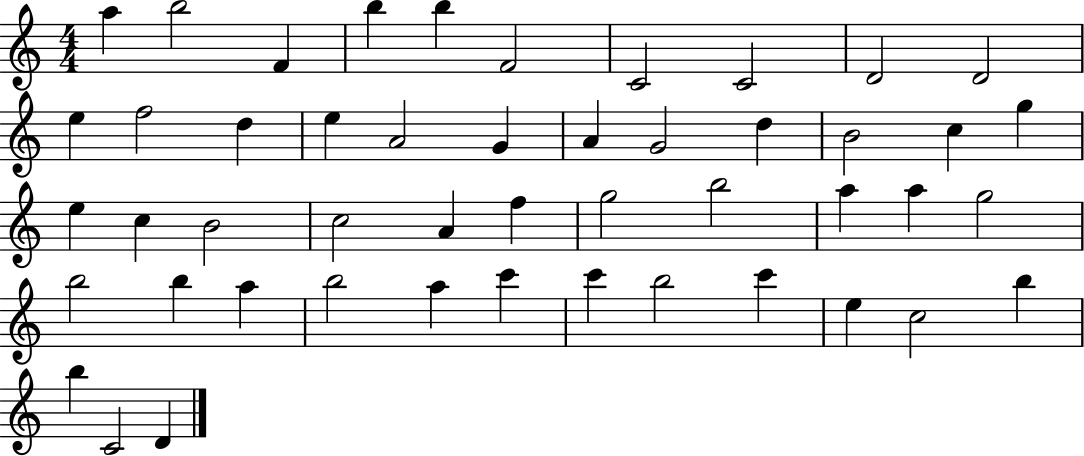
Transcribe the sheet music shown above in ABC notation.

X:1
T:
M:4/4
L:1/8
K:C
a2 b4 F2 | b2 b2 F4 | C4 C4 | D4 D4 |
e2 f4 d2 | e2 A4 G2 | A2 G4 d2 | B4 c2 g2 |
e2 c2 B4 | c4 A2 f2 | g4 b4 | a2 a2 g4 |
b4 b2 a2 | b4 a2 c'2 | c'2 b4 c'2 | e2 c4 b2 |
b2 C4 D2 |]